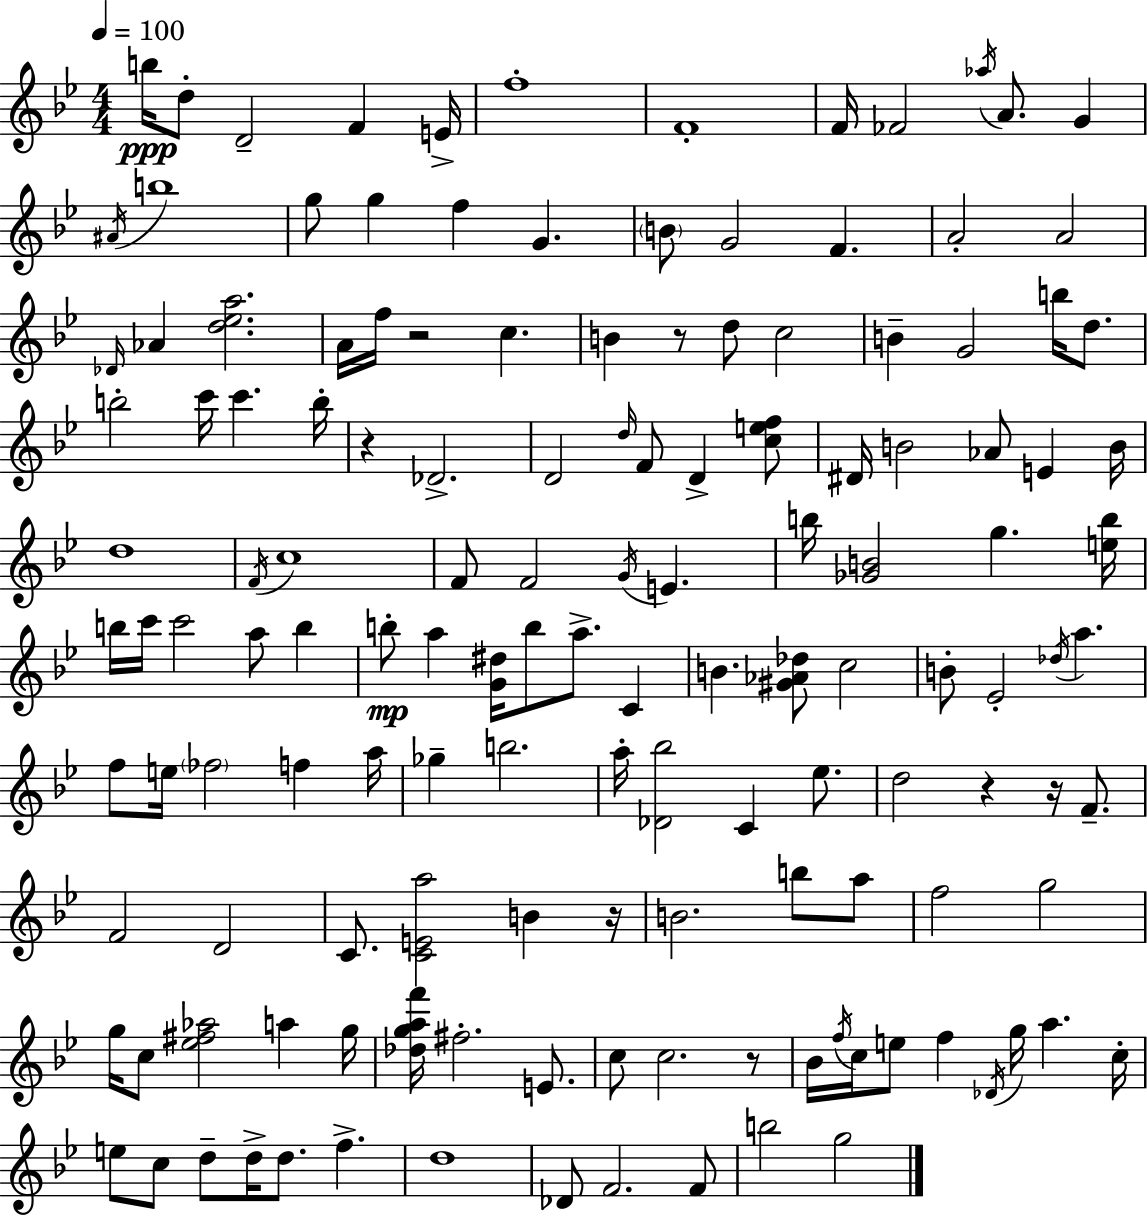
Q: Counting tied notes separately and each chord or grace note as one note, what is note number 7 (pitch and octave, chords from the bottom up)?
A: F4